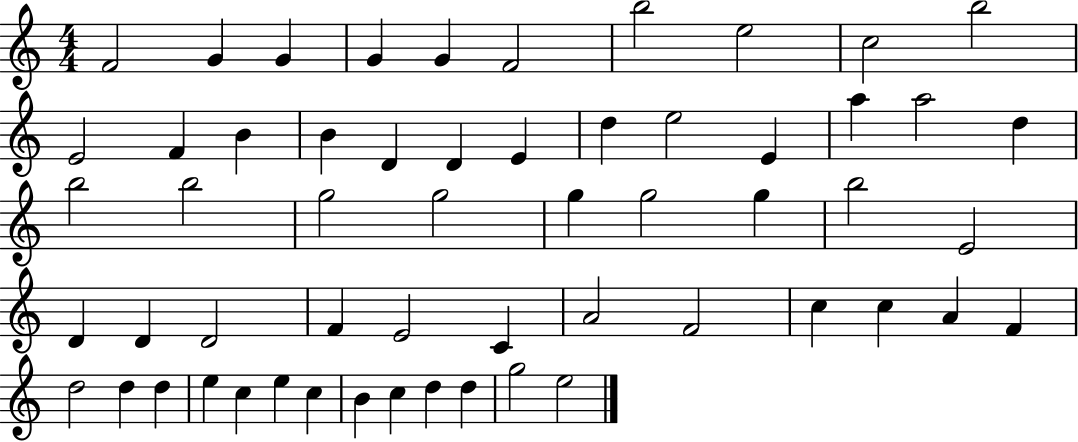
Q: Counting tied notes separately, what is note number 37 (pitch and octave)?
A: E4